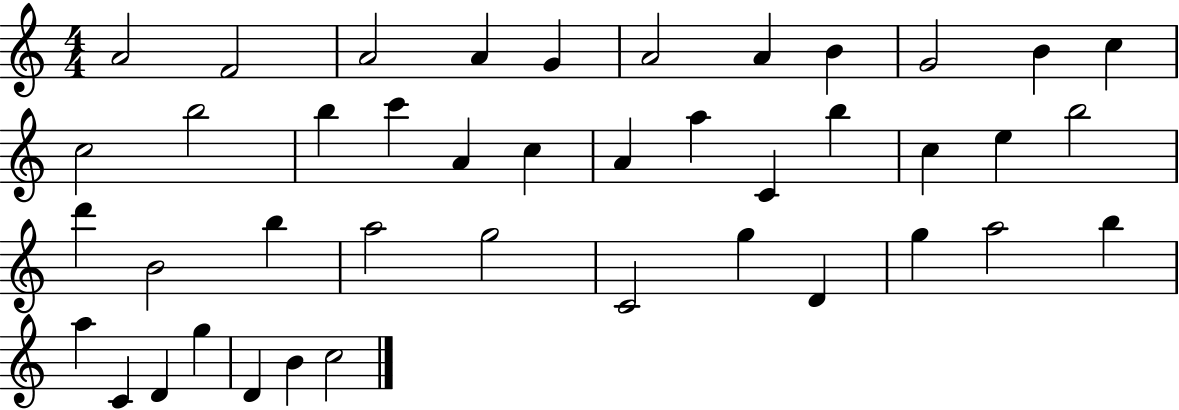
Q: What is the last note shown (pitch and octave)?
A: C5